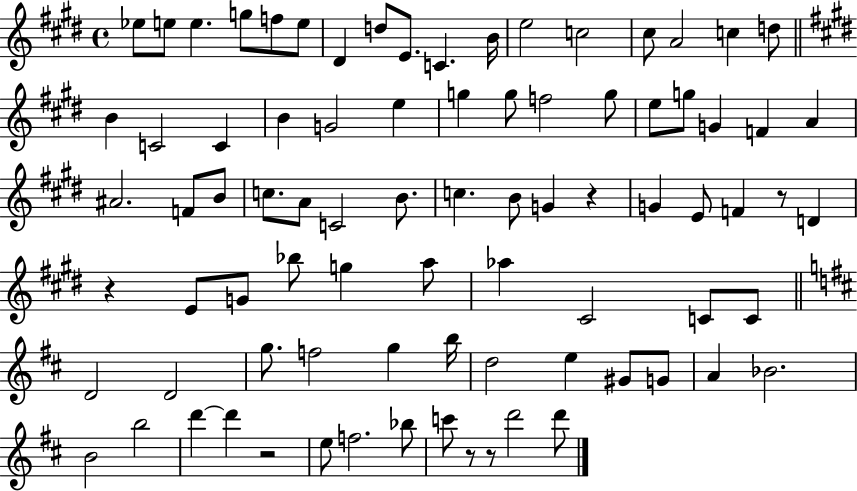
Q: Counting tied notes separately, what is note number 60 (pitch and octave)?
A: G5